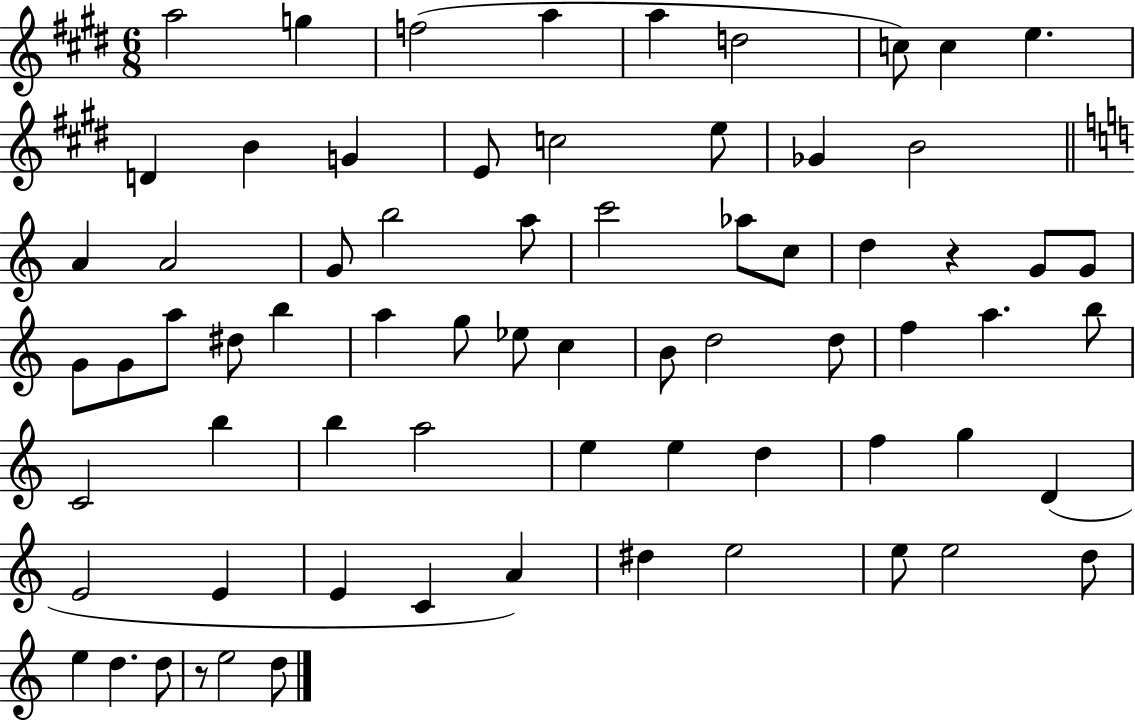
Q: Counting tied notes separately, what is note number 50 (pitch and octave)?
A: D5